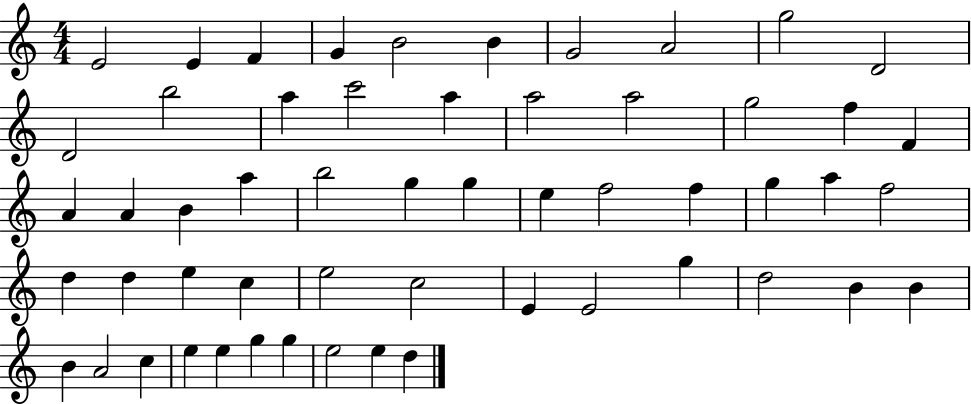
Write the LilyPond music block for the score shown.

{
  \clef treble
  \numericTimeSignature
  \time 4/4
  \key c \major
  e'2 e'4 f'4 | g'4 b'2 b'4 | g'2 a'2 | g''2 d'2 | \break d'2 b''2 | a''4 c'''2 a''4 | a''2 a''2 | g''2 f''4 f'4 | \break a'4 a'4 b'4 a''4 | b''2 g''4 g''4 | e''4 f''2 f''4 | g''4 a''4 f''2 | \break d''4 d''4 e''4 c''4 | e''2 c''2 | e'4 e'2 g''4 | d''2 b'4 b'4 | \break b'4 a'2 c''4 | e''4 e''4 g''4 g''4 | e''2 e''4 d''4 | \bar "|."
}